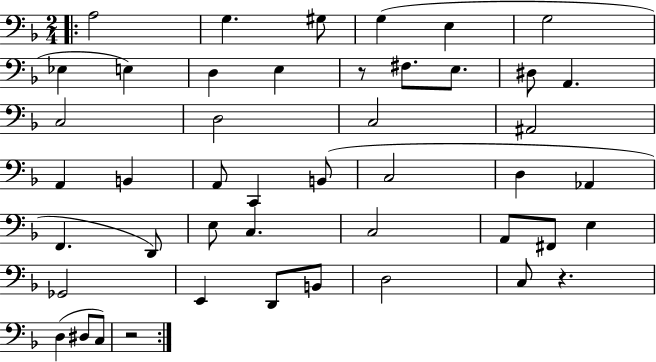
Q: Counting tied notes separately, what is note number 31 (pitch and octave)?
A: C3